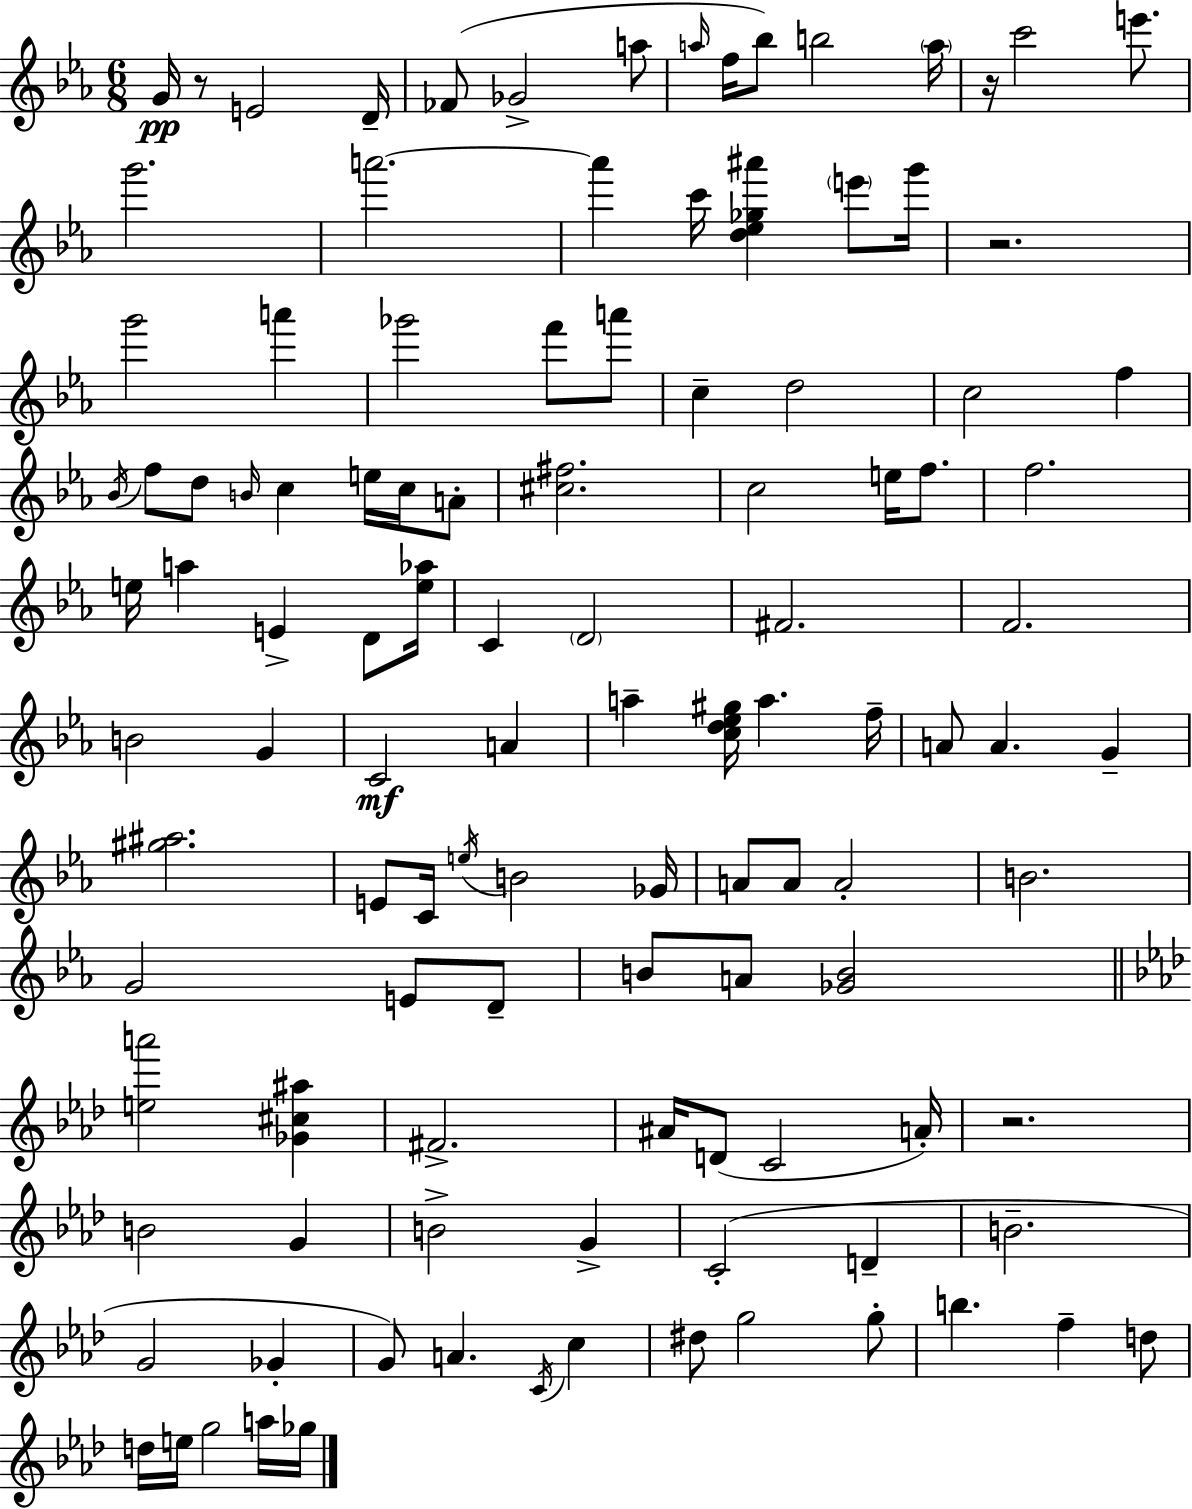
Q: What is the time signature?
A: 6/8